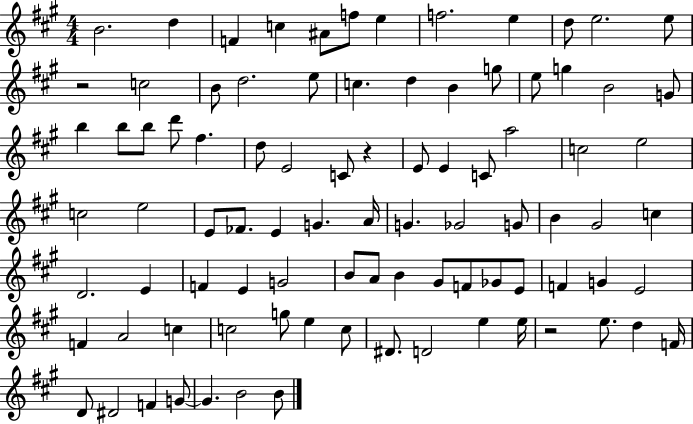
B4/h. D5/q F4/q C5/q A#4/e F5/e E5/q F5/h. E5/q D5/e E5/h. E5/e R/h C5/h B4/e D5/h. E5/e C5/q. D5/q B4/q G5/e E5/e G5/q B4/h G4/e B5/q B5/e B5/e D6/e F#5/q. D5/e E4/h C4/e R/q E4/e E4/q C4/e A5/h C5/h E5/h C5/h E5/h E4/e Fb4/e. E4/q G4/q. A4/s G4/q. Gb4/h G4/e B4/q G#4/h C5/q D4/h. E4/q F4/q E4/q G4/h B4/e A4/e B4/q G#4/e F4/e Gb4/e E4/e F4/q G4/q E4/h F4/q A4/h C5/q C5/h G5/e E5/q C5/e D#4/e. D4/h E5/q E5/s R/h E5/e. D5/q F4/s D4/e D#4/h F4/q G4/e G4/q. B4/h B4/e